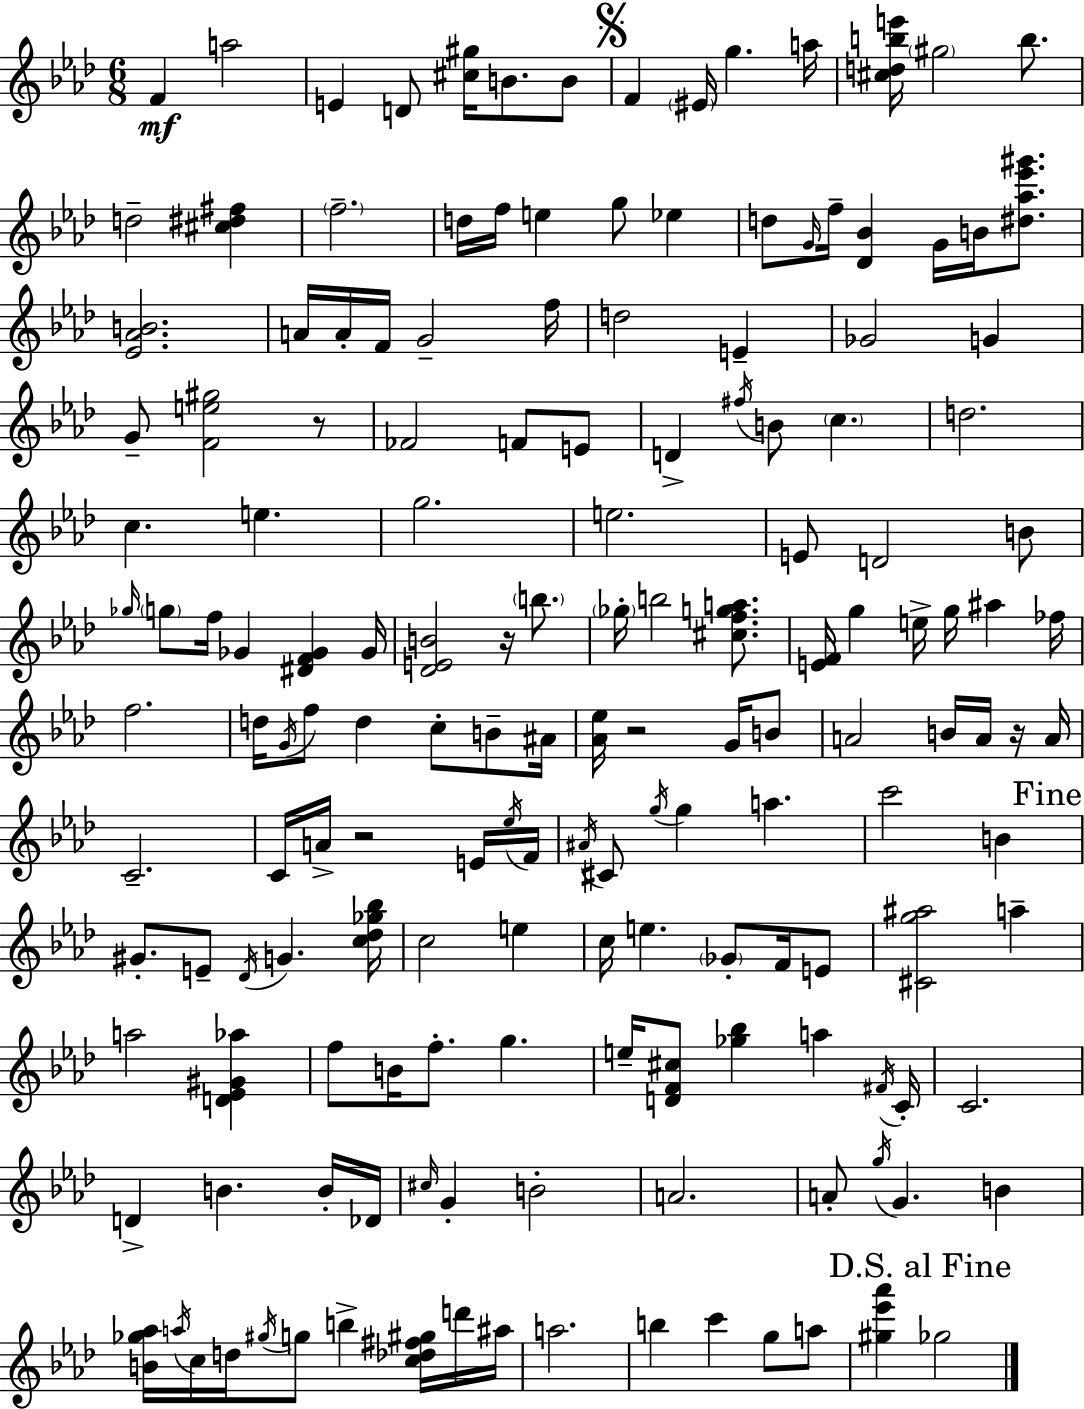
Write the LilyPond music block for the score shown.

{
  \clef treble
  \numericTimeSignature
  \time 6/8
  \key aes \major
  f'4\mf a''2 | e'4 d'8 <cis'' gis''>16 b'8. b'8 | \mark \markup { \musicglyph "scripts.segno" } f'4 \parenthesize eis'16 g''4. a''16 | <cis'' d'' b'' e'''>16 \parenthesize gis''2 b''8. | \break d''2-- <cis'' dis'' fis''>4 | \parenthesize f''2.-- | d''16 f''16 e''4 g''8 ees''4 | d''8 \grace { g'16 } f''16-- <des' bes'>4 g'16 b'16 <dis'' aes'' ees''' gis'''>8. | \break <ees' aes' b'>2. | a'16 a'16-. f'16 g'2-- f''16 | d''2 e'4-- | ges'2 g'4 | \break g'8-- <f' e'' gis''>2 r8 | fes'2 f'8 e'8 | d'4-> \acciaccatura { fis''16 } b'8 \parenthesize c''4. | d''2. | \break c''4. e''4. | g''2. | e''2. | e'8 d'2 b'8 | \break \grace { ges''16 } \parenthesize g''8 f''16 ges'4 <dis' f' ges'>4 ges'16 | <des' e' b'>2 r16 \parenthesize b''8. | \parenthesize ges''16-. b''2 <cis'' f'' g'' a''>8. | <e' f'>16 g''4 e''16-> g''16 ais''4 fes''16 | \break f''2. | d''16 \acciaccatura { g'16 } f''8 d''4 c''8-. b'8-- ais'16 | <aes' ees''>16 r2 g'16 b'8 | a'2 b'16 a'16 r16 a'16 | \break c'2.-- | c'16 a'16-> r2 e'16 \acciaccatura { ees''16 } f'16 | \acciaccatura { ais'16 } cis'8 \acciaccatura { g''16 } g''4 a''4. | c'''2 b'4 | \break \once \override Score.RehearsalMark.break-visibility = #begin-of-line-invisible \once \override Score.RehearsalMark.self-alignment-X = #RIGHT \mark "Fine" gis'8.-. e'8-- \acciaccatura { des'16 } g'4. <c'' des'' ges'' bes''>16 | c''2 e''4 | c''16 e''4. \parenthesize ges'8-. f'16 e'8 | <cis' g'' ais''>2 a''4-- | \break a''2 <d' ees' gis' aes''>4 | f''8 b'16 f''8.-. g''4. | e''16-- <d' f' cis''>8 <ges'' bes''>4 a''4 \acciaccatura { fis'16 } c'16-. | c'2. | \break d'4-> b'4. b'16-. des'16 | \grace { cis''16 } g'4-. b'2-. | a'2. | a'8-. \acciaccatura { g''16 } g'4. b'4 | \break <b' ges'' aes''>16 \acciaccatura { a''16 } c''16 d''16 \acciaccatura { gis''16 } g''8 b''4-> <c'' des'' fis'' gis''>16 d'''16 ais''16 | a''2. | b''4 c'''4 g''8 a''8 | <gis'' ees''' aes'''>4 ges''2 | \break \once \override Score.RehearsalMark.break-visibility = #begin-of-line-invisible \once \override Score.RehearsalMark.self-alignment-X = #RIGHT \mark "D.S. al Fine" \bar "|."
}